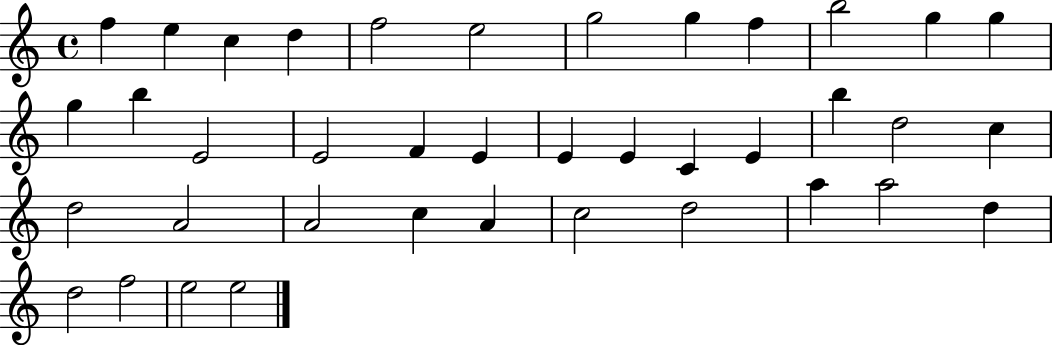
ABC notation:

X:1
T:
M:C
L:1/8
K:C
f2 e2 c2 d2 | f4 e4 | g4 g2 f2 | b4 g2 g2 |
g2 b2 E4 | E4 F2 E2 | E2 E2 C2 E2 | b2 d4 c2 |
d4 A4 | A4 c2 A2 | c4 d4 | a2 a4 d2 |
d4 f4 | e4 e4 |]